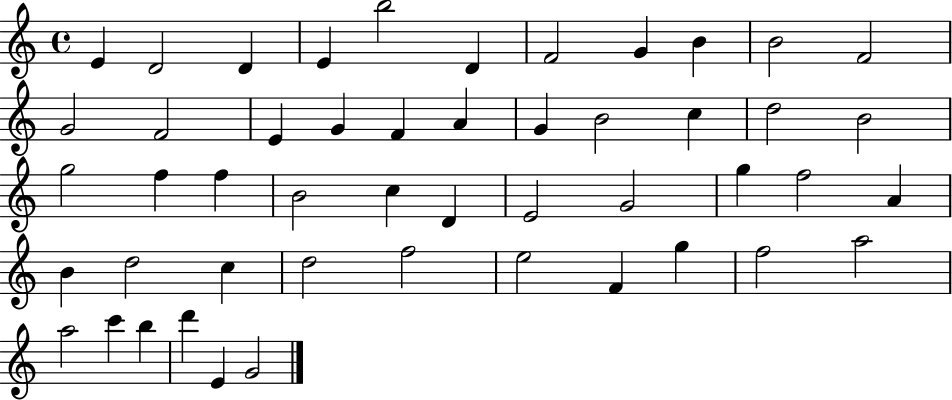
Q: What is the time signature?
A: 4/4